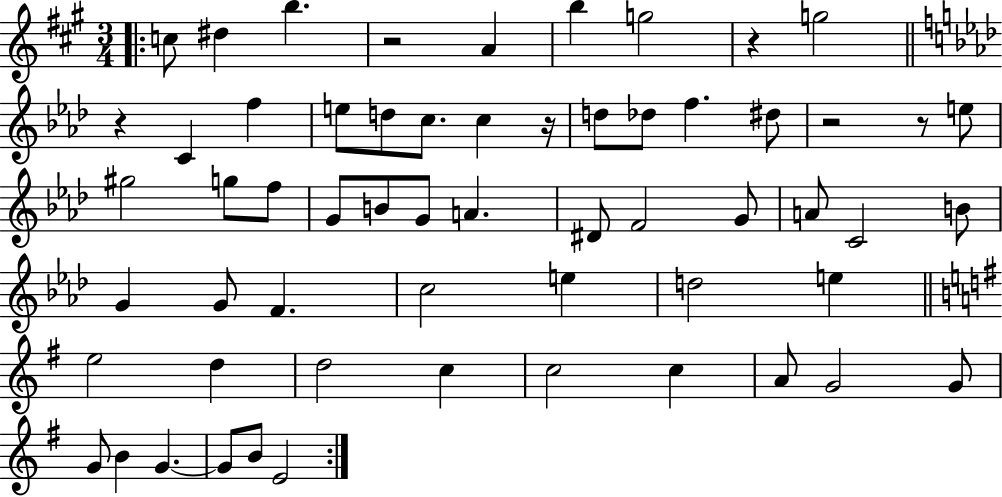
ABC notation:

X:1
T:
M:3/4
L:1/8
K:A
|: =c ^d2 b3 | z4 A2 | b2 =g4 | z2 =g4 ||
K:Fm
z2 C2 f2 | =e =d c3/2 c2 z/2 | =d _d f3 ^d | z4 z =e |
^g4 =g f | G =B G =A3 | ^D F4 G | =A C4 =B |
G2 G F3 | c4 =e2 | =d4 =e2 ||
K:G
e4 d2 | d4 c2 | c4 c2 | A G4 G |
G B2 G3- | G B E4 :|